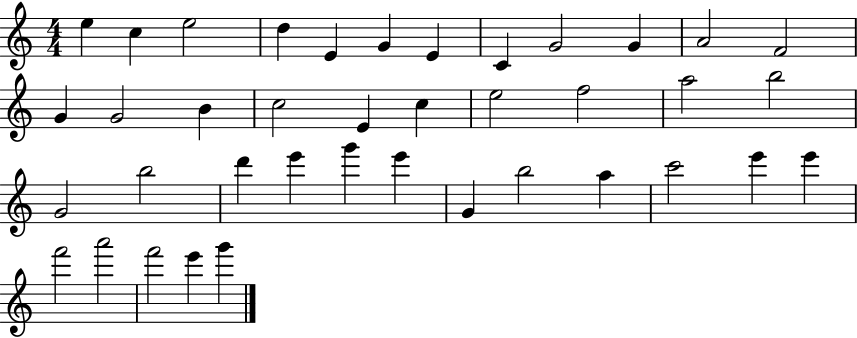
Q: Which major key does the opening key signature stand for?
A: C major